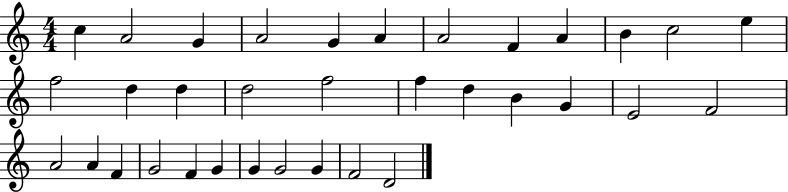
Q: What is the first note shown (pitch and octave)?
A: C5